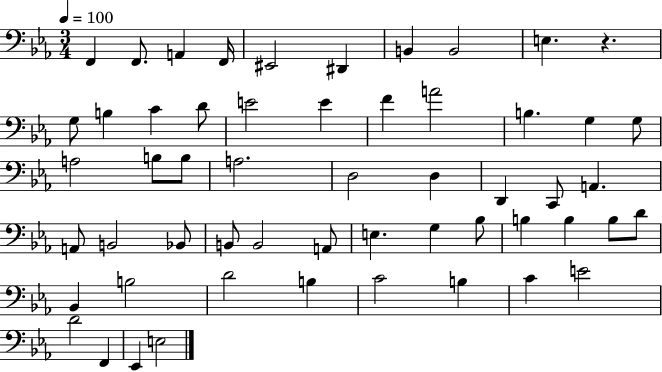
F2/q F2/e. A2/q F2/s E#2/h D#2/q B2/q B2/h E3/q. R/q. G3/e B3/q C4/q D4/e E4/h E4/q F4/q A4/h B3/q. G3/q G3/e A3/h B3/e B3/e A3/h. D3/h D3/q D2/q C2/e A2/q. A2/e B2/h Bb2/e B2/e B2/h A2/e E3/q. G3/q Bb3/e B3/q B3/q B3/e D4/e Bb2/q B3/h D4/h B3/q C4/h B3/q C4/q E4/h D4/h F2/q Eb2/q E3/h